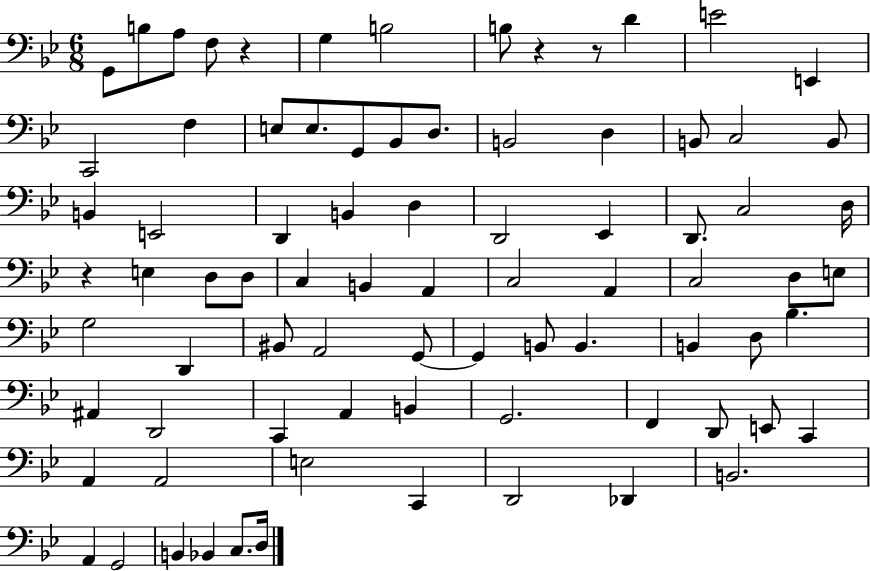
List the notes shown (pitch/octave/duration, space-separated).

G2/e B3/e A3/e F3/e R/q G3/q B3/h B3/e R/q R/e D4/q E4/h E2/q C2/h F3/q E3/e E3/e. G2/e Bb2/e D3/e. B2/h D3/q B2/e C3/h B2/e B2/q E2/h D2/q B2/q D3/q D2/h Eb2/q D2/e. C3/h D3/s R/q E3/q D3/e D3/e C3/q B2/q A2/q C3/h A2/q C3/h D3/e E3/e G3/h D2/q B#2/e A2/h G2/e G2/q B2/e B2/q. B2/q D3/e Bb3/q. A#2/q D2/h C2/q A2/q B2/q G2/h. F2/q D2/e E2/e C2/q A2/q A2/h E3/h C2/q D2/h Db2/q B2/h. A2/q G2/h B2/q Bb2/q C3/e. D3/s